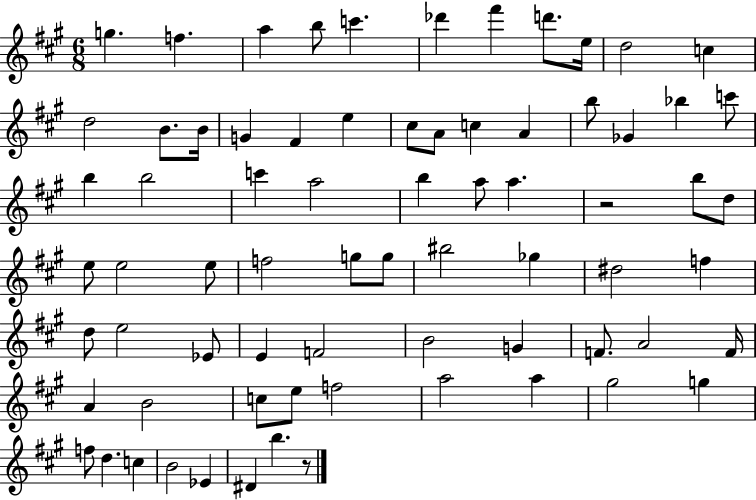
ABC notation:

X:1
T:
M:6/8
L:1/8
K:A
=g3 =f3 | a2 b =c'3 | _d'2 f'2 =d'3/2 e/2 | d4 =c2 |
d4 B3/2 B/2 | =G2 F2 e2 | c A =c2 A2 | b _G2 _b2 =c' |
b2 b4 | =c'2 a4 | b2 a a3 | z4 b d |
e e4 e | =f4 =g =g | ^b4 _g2 | ^d4 =f2 |
d e4 _E | E2 =F4 | B4 =G2 | =F3/2 A4 =F/2 |
A2 B4 | =c e =f4 | a4 a2 | g4 =g2 |
=f d3 =c2 | B4 _E2 | ^D2 b3 z |]